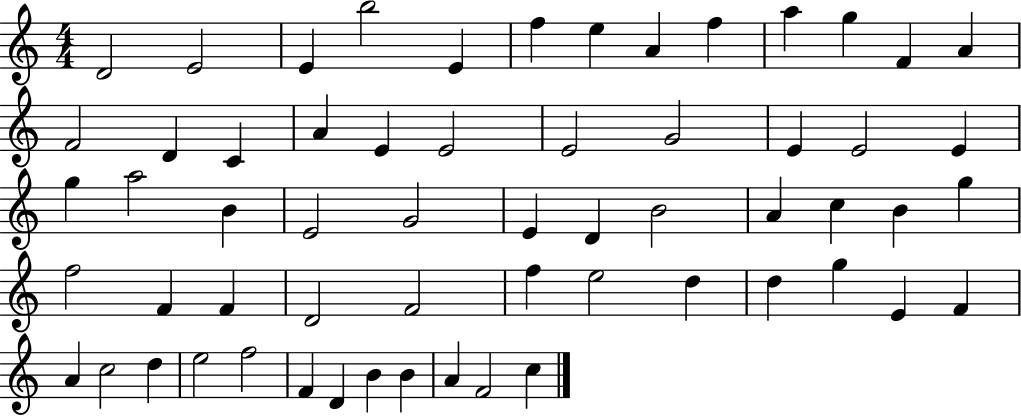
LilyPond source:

{
  \clef treble
  \numericTimeSignature
  \time 4/4
  \key c \major
  d'2 e'2 | e'4 b''2 e'4 | f''4 e''4 a'4 f''4 | a''4 g''4 f'4 a'4 | \break f'2 d'4 c'4 | a'4 e'4 e'2 | e'2 g'2 | e'4 e'2 e'4 | \break g''4 a''2 b'4 | e'2 g'2 | e'4 d'4 b'2 | a'4 c''4 b'4 g''4 | \break f''2 f'4 f'4 | d'2 f'2 | f''4 e''2 d''4 | d''4 g''4 e'4 f'4 | \break a'4 c''2 d''4 | e''2 f''2 | f'4 d'4 b'4 b'4 | a'4 f'2 c''4 | \break \bar "|."
}